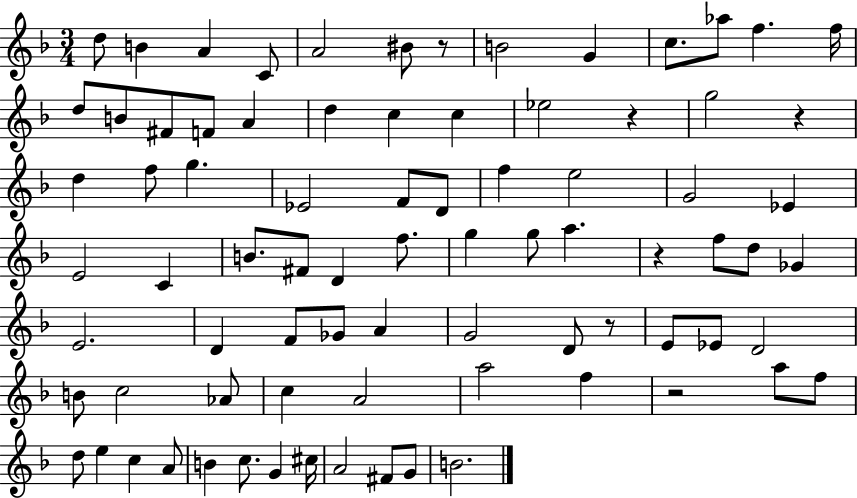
D5/e B4/q A4/q C4/e A4/h B#4/e R/e B4/h G4/q C5/e. Ab5/e F5/q. F5/s D5/e B4/e F#4/e F4/e A4/q D5/q C5/q C5/q Eb5/h R/q G5/h R/q D5/q F5/e G5/q. Eb4/h F4/e D4/e F5/q E5/h G4/h Eb4/q E4/h C4/q B4/e. F#4/e D4/q F5/e. G5/q G5/e A5/q. R/q F5/e D5/e Gb4/q E4/h. D4/q F4/e Gb4/e A4/q G4/h D4/e R/e E4/e Eb4/e D4/h B4/e C5/h Ab4/e C5/q A4/h A5/h F5/q R/h A5/e F5/e D5/e E5/q C5/q A4/e B4/q C5/e. G4/q C#5/s A4/h F#4/e G4/e B4/h.